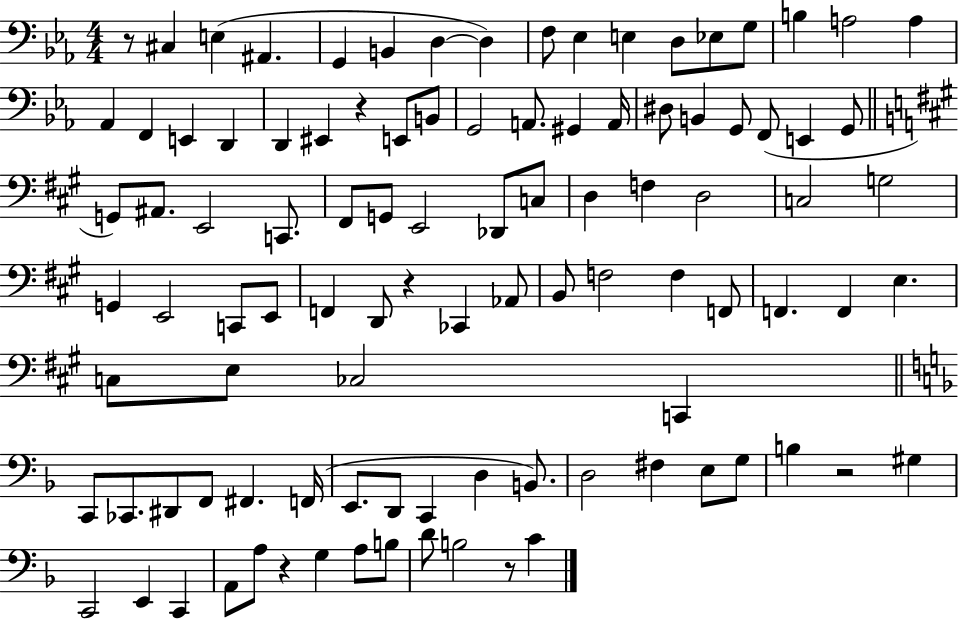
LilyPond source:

{
  \clef bass
  \numericTimeSignature
  \time 4/4
  \key ees \major
  r8 cis4 e4( ais,4. | g,4 b,4 d4~ d4) | f8 ees4 e4 d8 ees8 g8 | b4 a2 a4 | \break aes,4 f,4 e,4 d,4 | d,4 eis,4 r4 e,8 b,8 | g,2 a,8. gis,4 a,16 | dis8 b,4 g,8 f,8( e,4 g,8 | \break \bar "||" \break \key a \major g,8) ais,8. e,2 c,8. | fis,8 g,8 e,2 des,8 c8 | d4 f4 d2 | c2 g2 | \break g,4 e,2 c,8 e,8 | f,4 d,8 r4 ces,4 aes,8 | b,8 f2 f4 f,8 | f,4. f,4 e4. | \break c8 e8 ces2 c,4 | \bar "||" \break \key d \minor c,8 ces,8. dis,8 f,8 fis,4. f,16( | e,8. d,8 c,4 d4 b,8.) | d2 fis4 e8 g8 | b4 r2 gis4 | \break c,2 e,4 c,4 | a,8 a8 r4 g4 a8 b8 | d'8 b2 r8 c'4 | \bar "|."
}